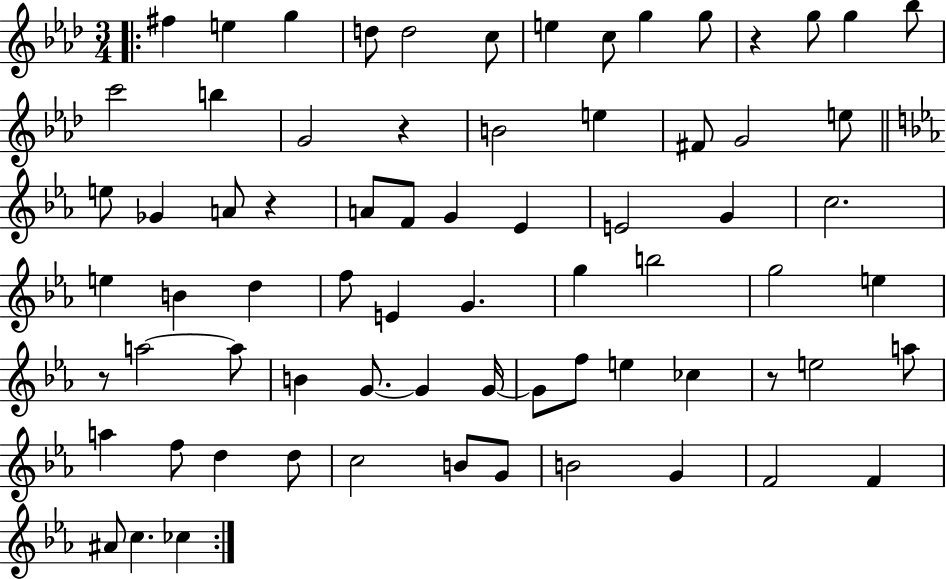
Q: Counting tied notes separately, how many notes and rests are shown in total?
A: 72